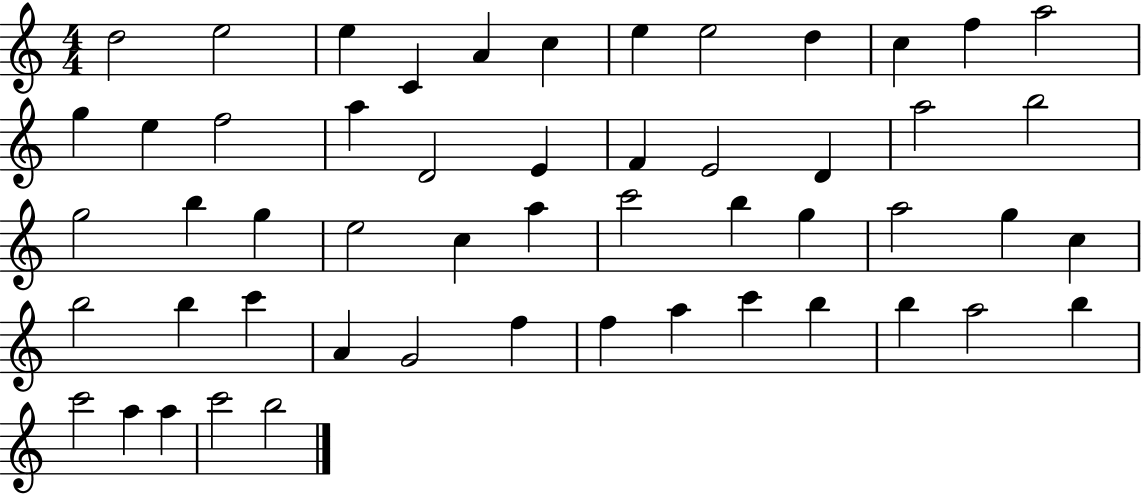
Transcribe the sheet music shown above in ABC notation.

X:1
T:
M:4/4
L:1/8
K:C
d4 e4 | e2 C2 A2 c2 | e2 e4 d2 | c2 f2 a4 |
g2 e2 f4 | a2 D4 E2 | F2 E4 D2 | a4 b4 |
g4 b2 g2 | e4 c2 a2 | c'4 b2 g2 | a4 g2 c2 |
b4 b2 c'2 | A2 G4 f2 | f2 a2 c'2 b2 | b2 a4 b2 |
c'4 a2 a2 | c'4 b4 |]